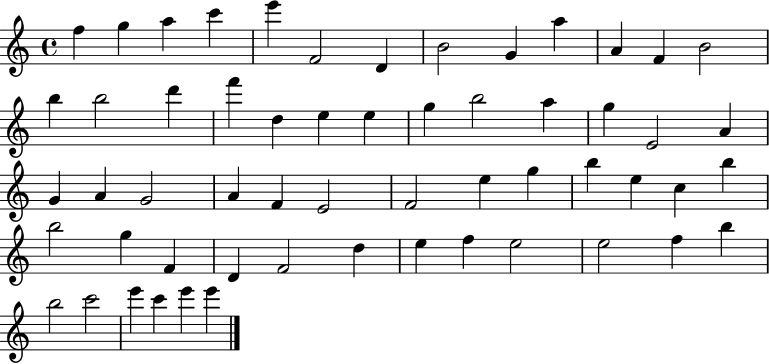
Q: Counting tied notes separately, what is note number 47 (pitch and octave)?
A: F5